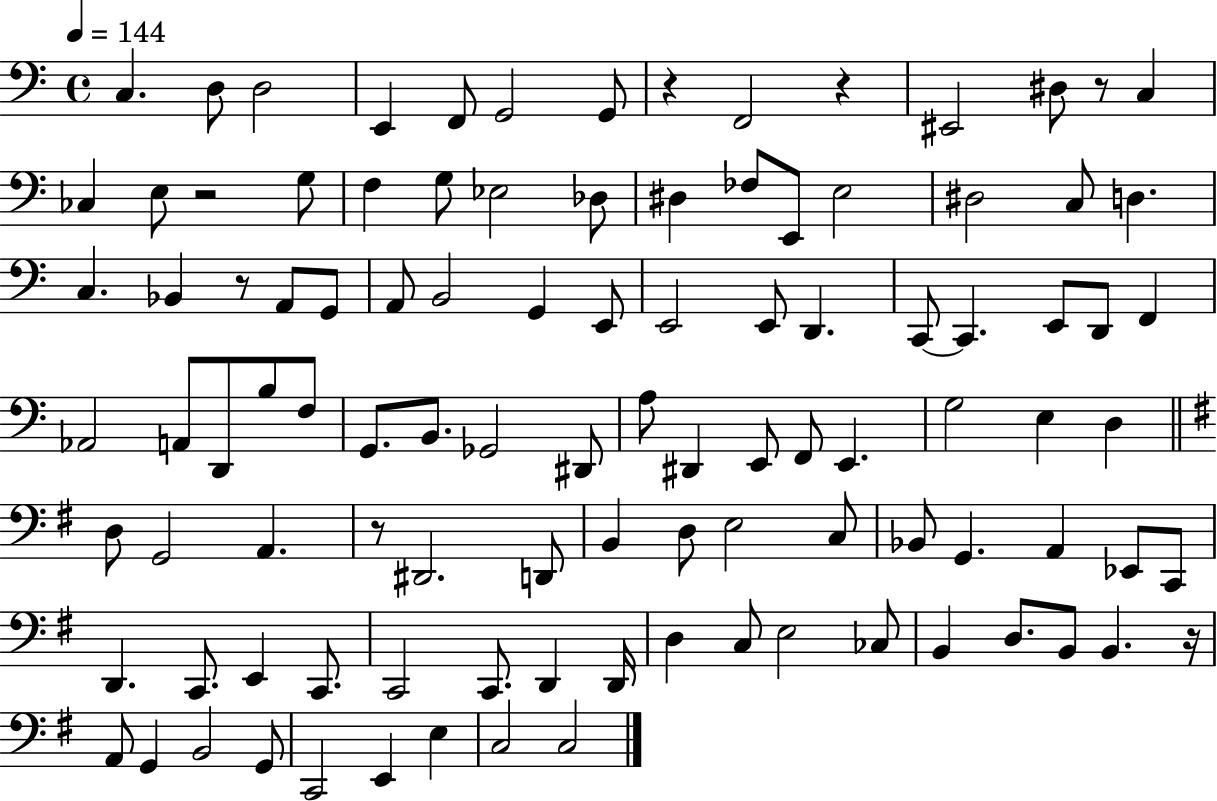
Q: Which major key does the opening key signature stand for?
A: C major